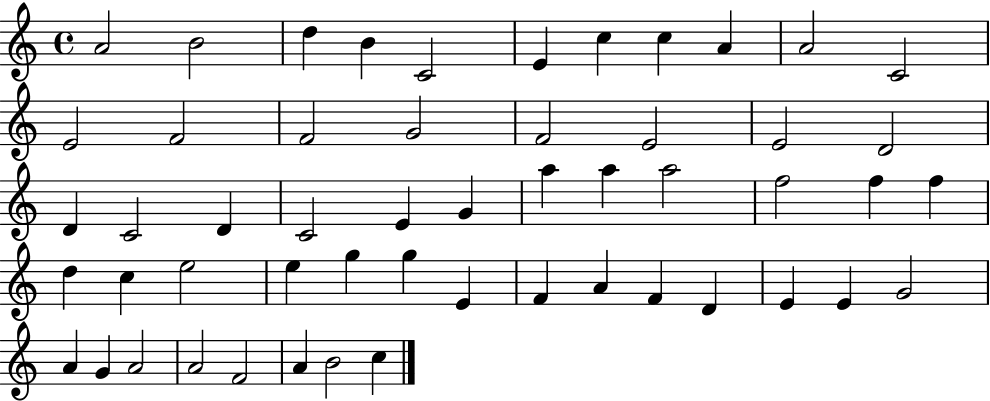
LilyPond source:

{
  \clef treble
  \time 4/4
  \defaultTimeSignature
  \key c \major
  a'2 b'2 | d''4 b'4 c'2 | e'4 c''4 c''4 a'4 | a'2 c'2 | \break e'2 f'2 | f'2 g'2 | f'2 e'2 | e'2 d'2 | \break d'4 c'2 d'4 | c'2 e'4 g'4 | a''4 a''4 a''2 | f''2 f''4 f''4 | \break d''4 c''4 e''2 | e''4 g''4 g''4 e'4 | f'4 a'4 f'4 d'4 | e'4 e'4 g'2 | \break a'4 g'4 a'2 | a'2 f'2 | a'4 b'2 c''4 | \bar "|."
}